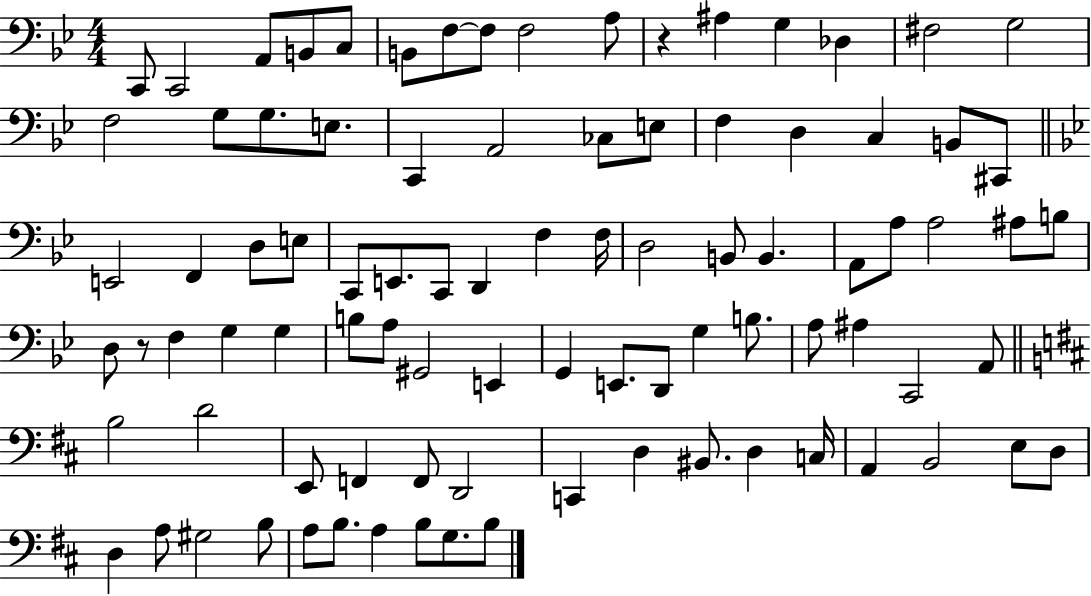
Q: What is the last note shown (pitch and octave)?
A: B3